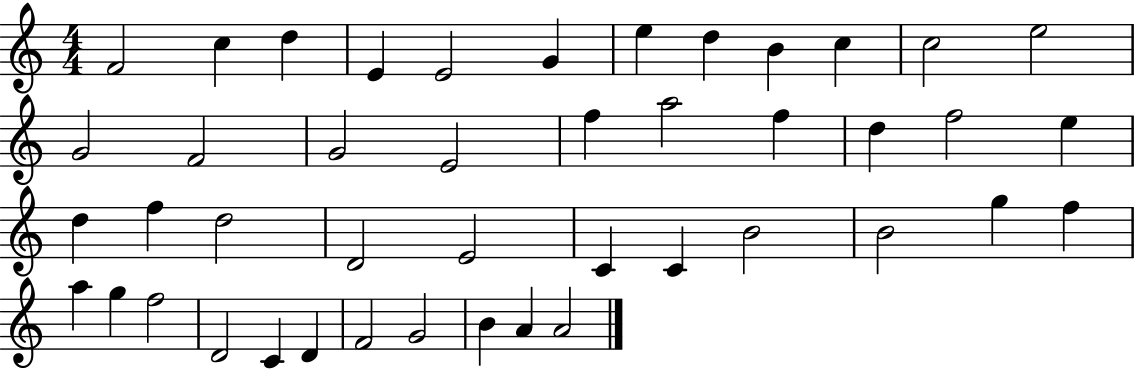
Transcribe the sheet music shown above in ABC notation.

X:1
T:
M:4/4
L:1/8
K:C
F4 c2 d2 | E2 E4 G2 | e2 d2 B2 c2 | c4 e4 |
G4 F4 | G4 E4 | f2 a4 f2 | d2 f4 e2 |
d2 f2 d4 | D4 E4 | C2 C2 B4 | B4 g2 f2 |
a2 g2 f4 | D4 C2 D2 | F4 G4 | B2 A2 A4 |]